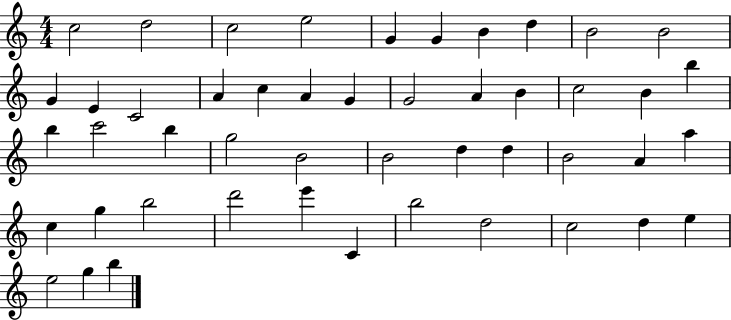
{
  \clef treble
  \numericTimeSignature
  \time 4/4
  \key c \major
  c''2 d''2 | c''2 e''2 | g'4 g'4 b'4 d''4 | b'2 b'2 | \break g'4 e'4 c'2 | a'4 c''4 a'4 g'4 | g'2 a'4 b'4 | c''2 b'4 b''4 | \break b''4 c'''2 b''4 | g''2 b'2 | b'2 d''4 d''4 | b'2 a'4 a''4 | \break c''4 g''4 b''2 | d'''2 e'''4 c'4 | b''2 d''2 | c''2 d''4 e''4 | \break e''2 g''4 b''4 | \bar "|."
}